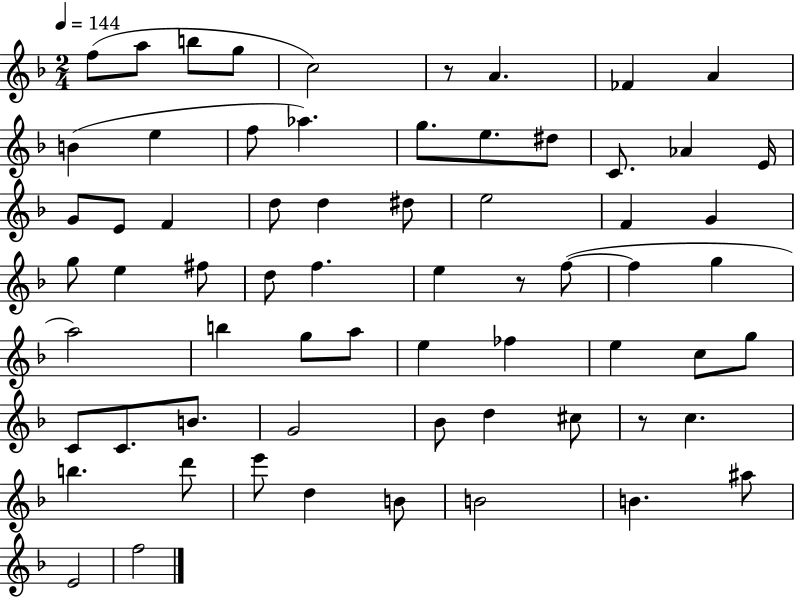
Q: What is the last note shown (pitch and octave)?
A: F5